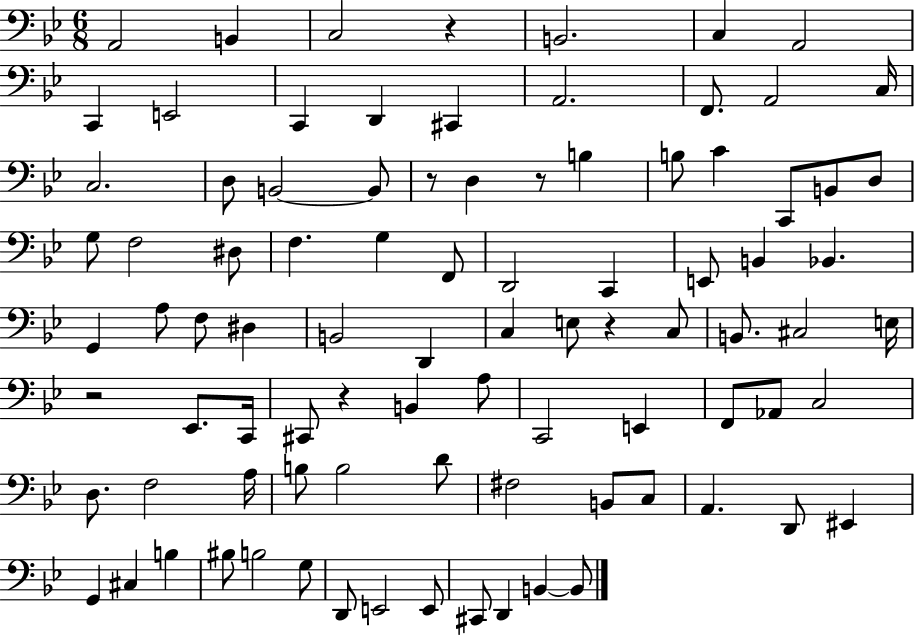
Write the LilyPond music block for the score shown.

{
  \clef bass
  \numericTimeSignature
  \time 6/8
  \key bes \major
  a,2 b,4 | c2 r4 | b,2. | c4 a,2 | \break c,4 e,2 | c,4 d,4 cis,4 | a,2. | f,8. a,2 c16 | \break c2. | d8 b,2~ b,8 | r8 d4 r8 b4 | b8 c'4 c,8 b,8 d8 | \break g8 f2 dis8 | f4. g4 f,8 | d,2 c,4 | e,8 b,4 bes,4. | \break g,4 a8 f8 dis4 | b,2 d,4 | c4 e8 r4 c8 | b,8. cis2 e16 | \break r2 ees,8. c,16 | cis,8 r4 b,4 a8 | c,2 e,4 | f,8 aes,8 c2 | \break d8. f2 a16 | b8 b2 d'8 | fis2 b,8 c8 | a,4. d,8 eis,4 | \break g,4 cis4 b4 | bis8 b2 g8 | d,8 e,2 e,8 | cis,8 d,4 b,4~ b,8 | \break \bar "|."
}